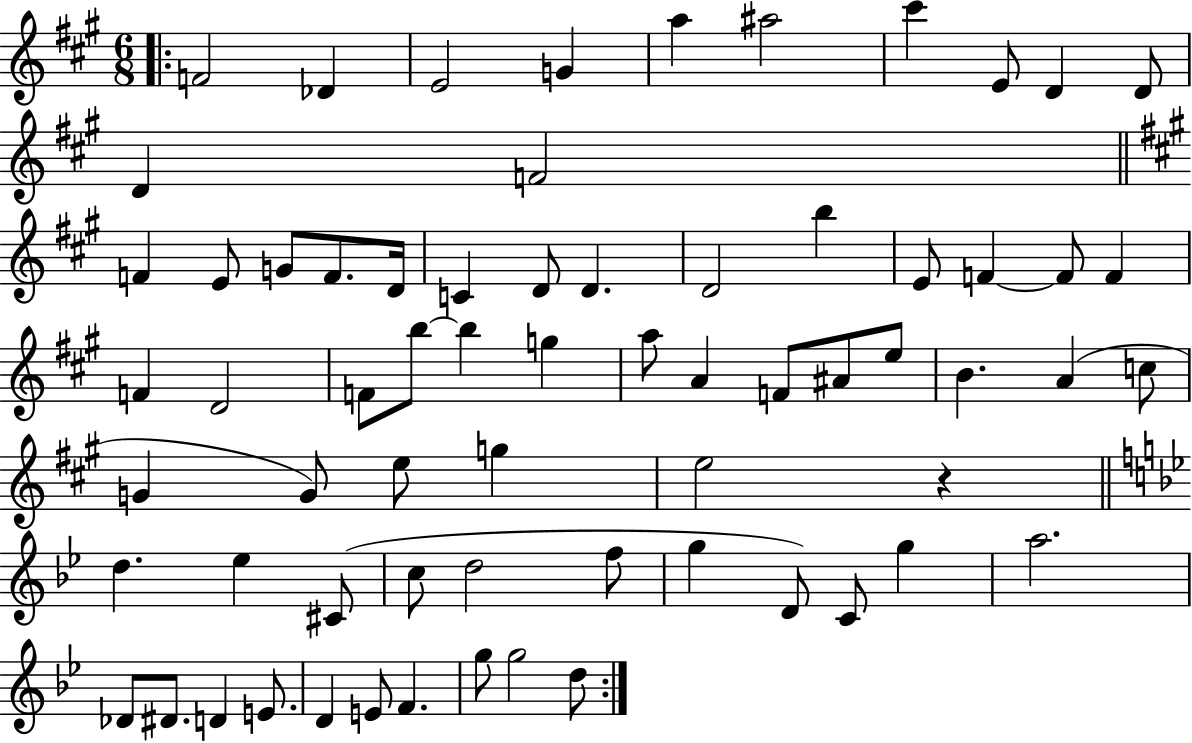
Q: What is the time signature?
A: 6/8